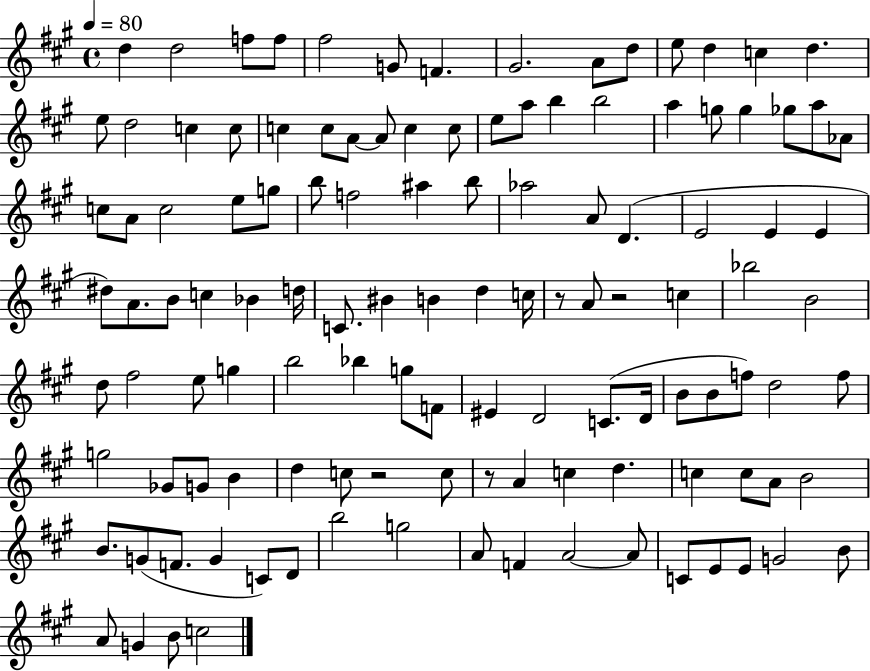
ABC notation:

X:1
T:
M:C
L:1/8
Q:1/4=80
K:A
d2 d4 =f =f | f4 =G =F3 | G6 A d | e d2 =c2 d3 |
e d4 =c2 =c | =c2 =c A- A =c2 =c | e a b2 b4 | a2 =g =g2 _g a _A |
=c A =c4 e =g | b =f4 ^a2 b | _a4 =A (D3 | E4 E2 E2 |
^d) A3/2 B =c2 _B2 =d/2 | =C3/2 ^B2 =B2 d2 =c/2 | z A z4 =c2 | _b4 =B4 |
d f4 e =g2 | b4 _b2 =g =F | ^E2 D4 (=C3/2 D/2 | B B =f) d4 =f |
=g4 _G =G B2 | d2 =c z4 =c | z A2 =c2 d3 | =c2 =c A B4 |
B3/2 (=G =F3/2 =G2 =C) D | b4 =g4 | A =F2 A4- A | =C E E =G4 B |
A =G2 B =c4 |]